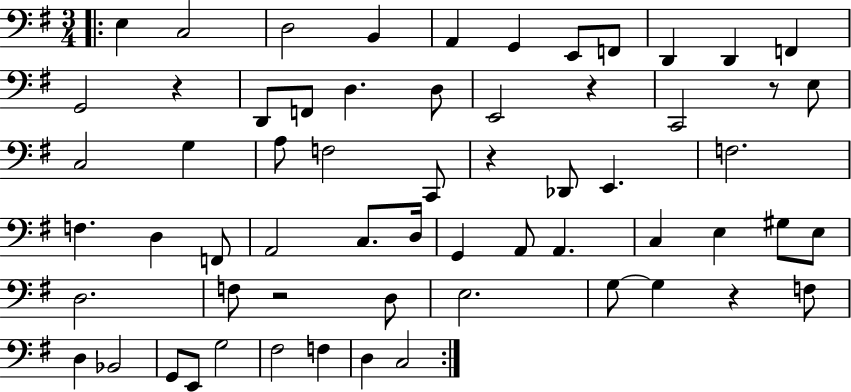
X:1
T:
M:3/4
L:1/8
K:G clef=bass
|: E,2 C,4 | D,4 B,,2 | A,,2 G,,2 E,, =F,, | D,,2 D,,2 =F,,2 |
G,,4 z2 | D,, =F,, D,3 D, | E,,4 z2 | C,,4 z E, |
C,4 G,2 | A, =F,4 C,, | z2 _D,, E,,3 | =F,6 |
=F,3 D,2 =F,, | A,,4 C,3/2 D,/2 | G,,2 A,, A,,3 | C,2 E,2 ^G, E, |
D,6 | =F, z4 D, | E,6 | G,- G,2 z2 =F, |
D,2 _B,,4 | G,, E,, G,4 | F,4 =F,2 | D,2 C,4 :|